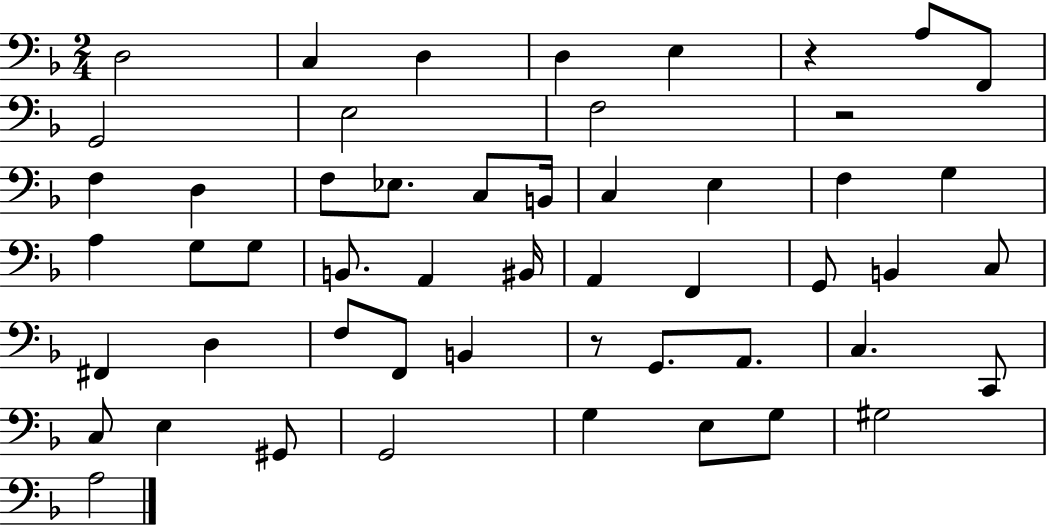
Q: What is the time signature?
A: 2/4